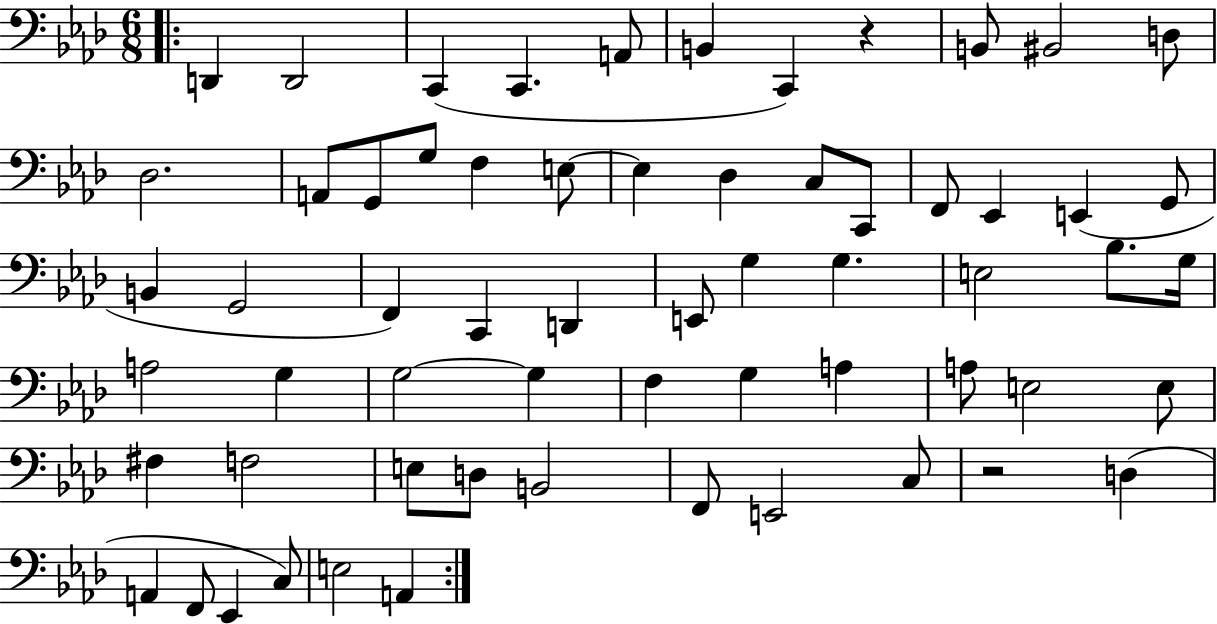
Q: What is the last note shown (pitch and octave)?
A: A2